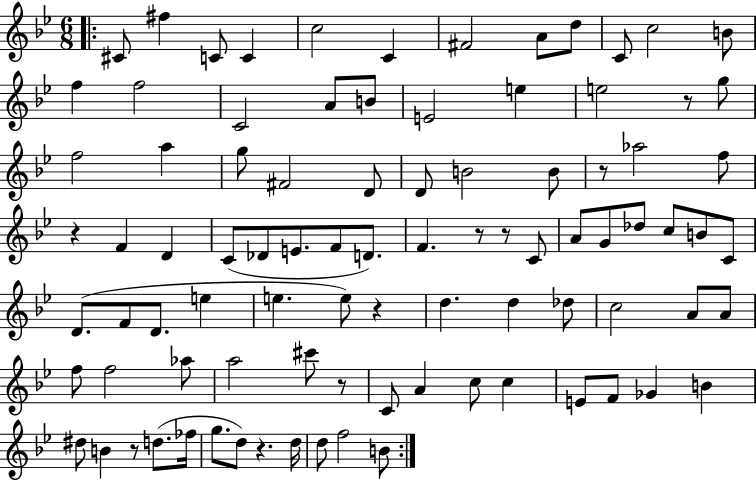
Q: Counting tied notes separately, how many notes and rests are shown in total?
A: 90